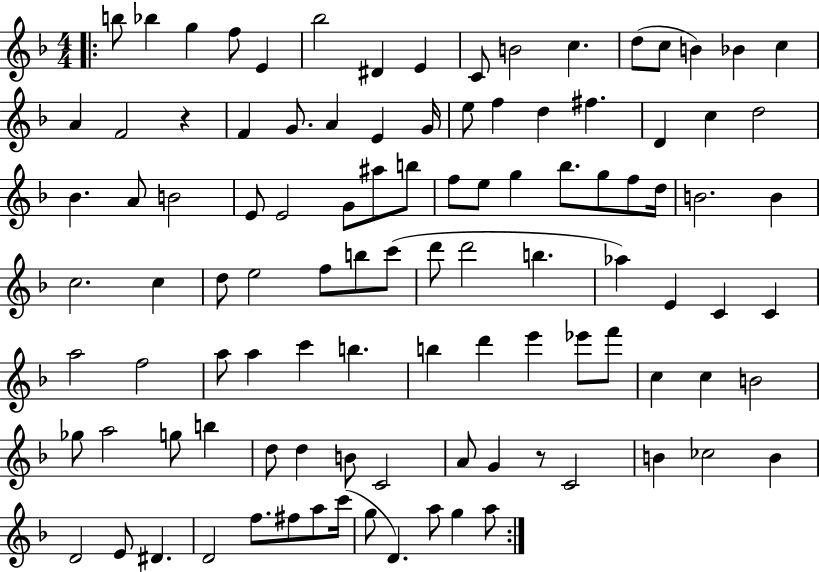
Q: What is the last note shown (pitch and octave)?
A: A5